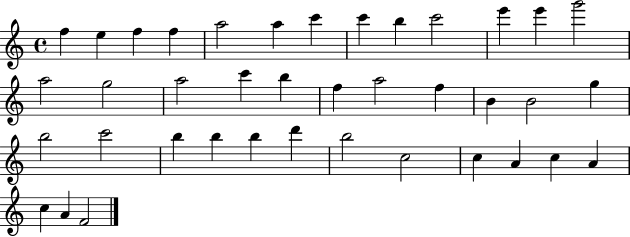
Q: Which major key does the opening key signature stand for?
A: C major